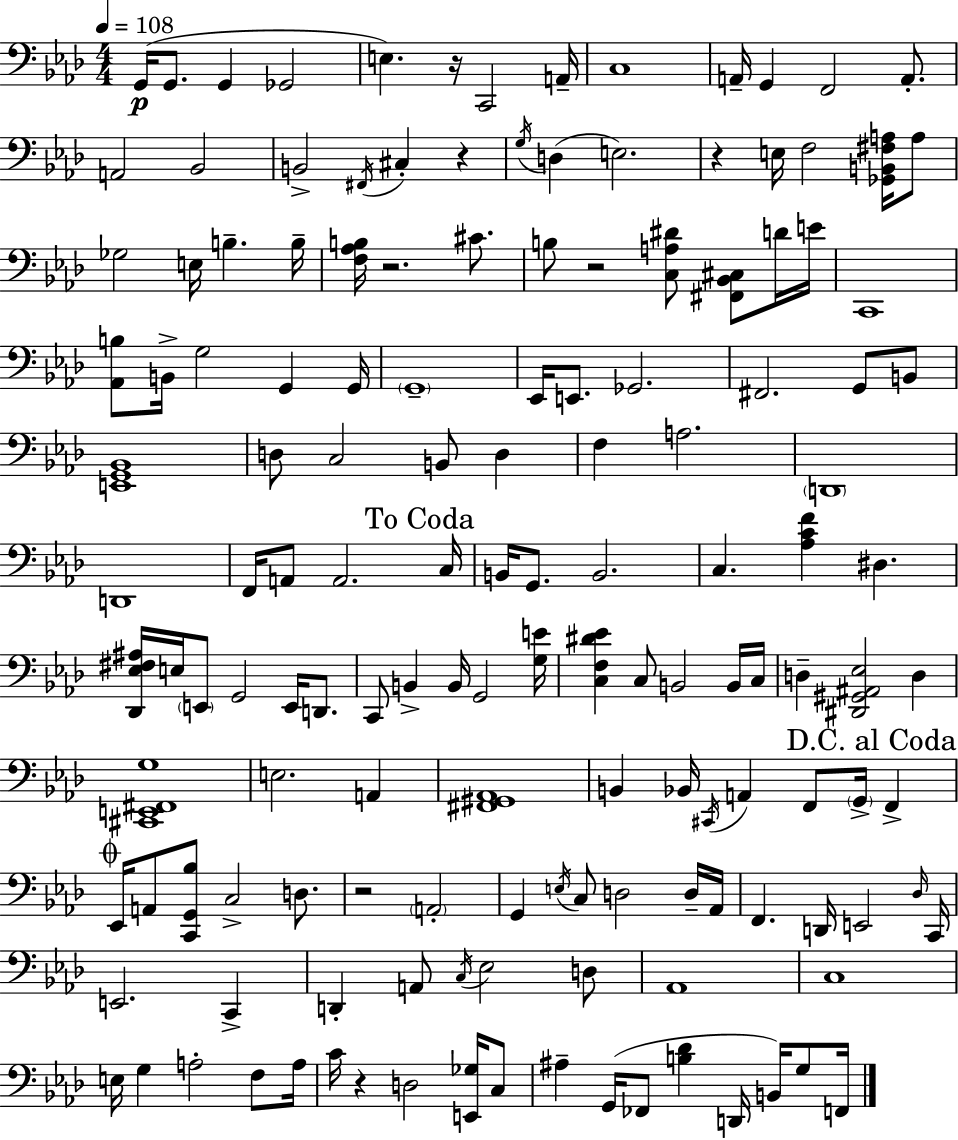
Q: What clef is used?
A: bass